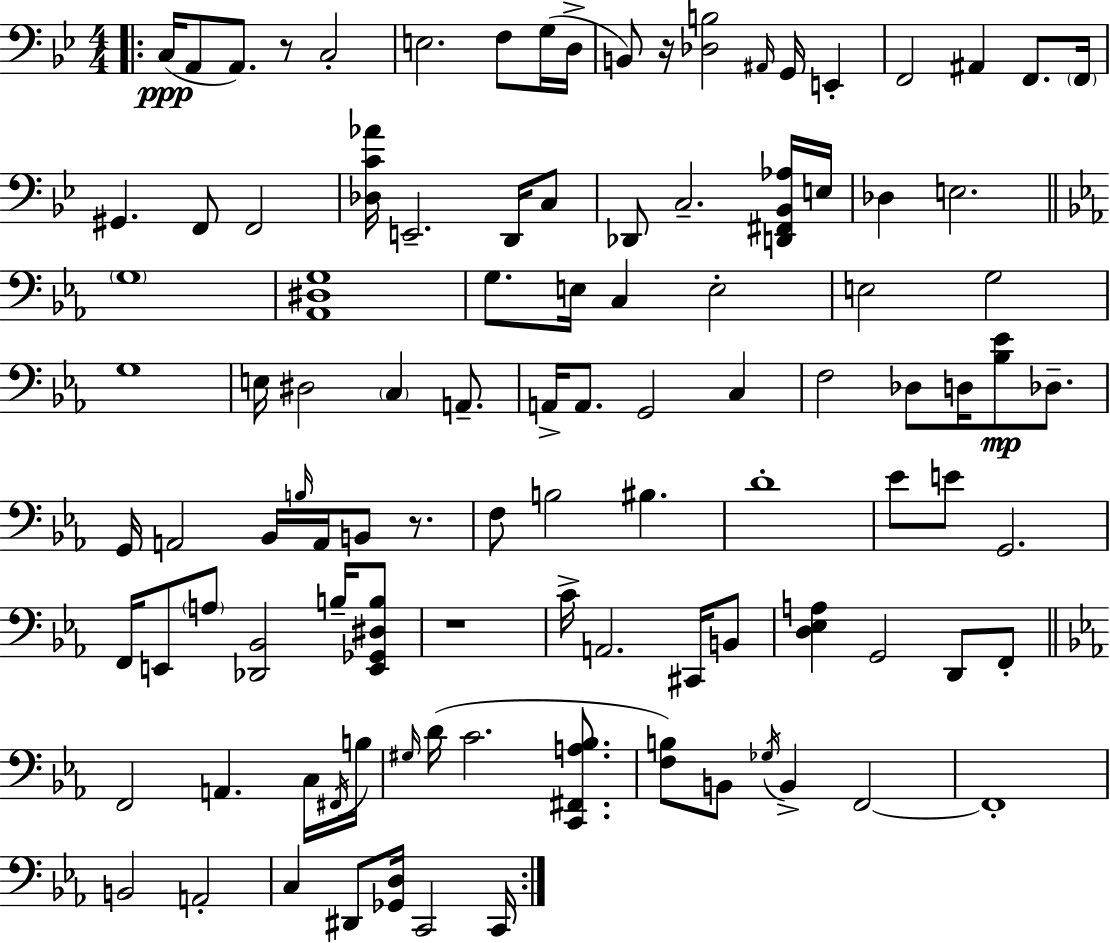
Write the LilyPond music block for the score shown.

{
  \clef bass
  \numericTimeSignature
  \time 4/4
  \key bes \major
  \repeat volta 2 { \bar ".|:" c16(\ppp a,8 a,8.) r8 c2-. | e2. f8 g16( d16-> | b,8) r16 <des b>2 \grace { ais,16 } g,16 e,4-. | f,2 ais,4 f,8. \parenthesize f,16 | \break gis,4. f,8 f,2 | <des c' aes'>16 e,2.-- d,16 c8 | des,8 c2.-- <d, fis, bes, aes>16 e16 | des4 e2. | \break \bar "||" \break \key ees \major \parenthesize g1 | <aes, dis g>1 | g8. e16 c4 e2-. | e2 g2 | \break g1 | e16 dis2 \parenthesize c4 a,8.-- | a,16-> a,8. g,2 c4 | f2 des8 d16 <bes ees'>8\mp des8.-- | \break g,16 a,2 bes,16 \grace { b16 } a,16 b,8 r8. | f8 b2 bis4. | d'1-. | ees'8 e'8 g,2. | \break f,16 e,8 \parenthesize a8 <des, bes,>2 b16-- <e, ges, dis b>8 | r1 | c'16-> a,2. cis,16 b,8 | <d ees a>4 g,2 d,8 f,8-. | \break \bar "||" \break \key ees \major f,2 a,4. c16 \acciaccatura { fis,16 } b16 | \grace { gis16 } d'16( c'2. <c, fis, a bes>8. | <f b>8) b,8 \acciaccatura { ges16 } b,4-> f,2~ | f,1-. | \break b,2 a,2-. | c4 dis,8 <ges, d>16 c,2 c,16 | }
}